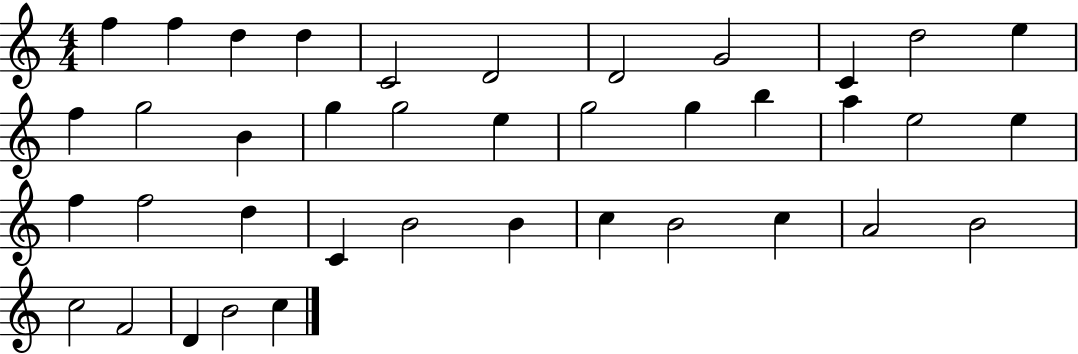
{
  \clef treble
  \numericTimeSignature
  \time 4/4
  \key c \major
  f''4 f''4 d''4 d''4 | c'2 d'2 | d'2 g'2 | c'4 d''2 e''4 | \break f''4 g''2 b'4 | g''4 g''2 e''4 | g''2 g''4 b''4 | a''4 e''2 e''4 | \break f''4 f''2 d''4 | c'4 b'2 b'4 | c''4 b'2 c''4 | a'2 b'2 | \break c''2 f'2 | d'4 b'2 c''4 | \bar "|."
}